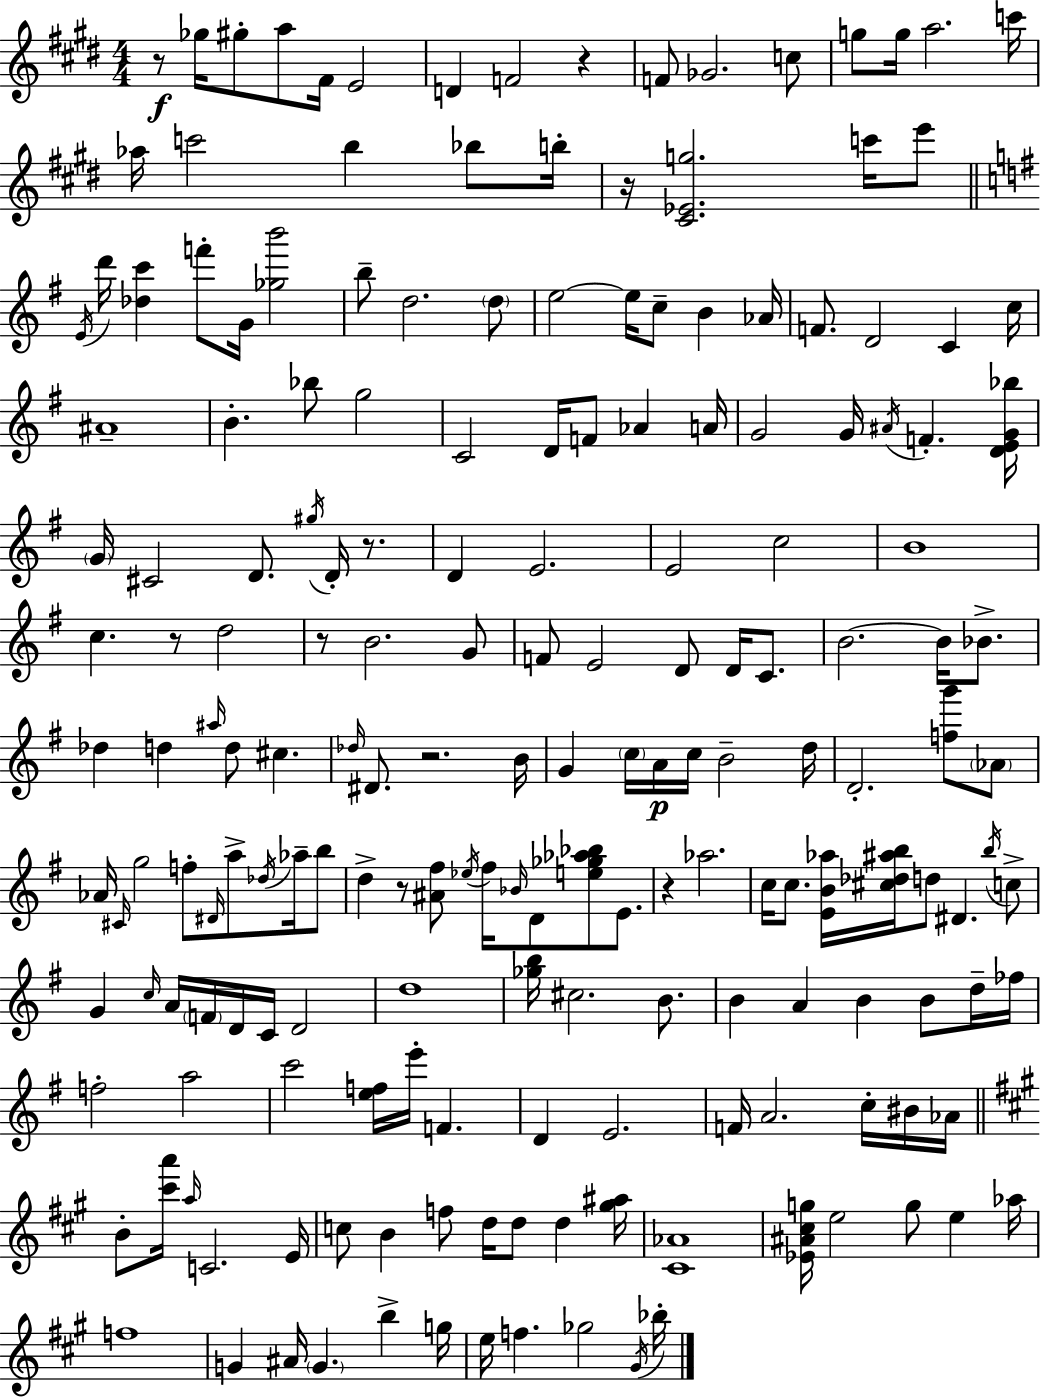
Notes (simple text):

R/e Gb5/s G#5/e A5/e F#4/s E4/h D4/q F4/h R/q F4/e Gb4/h. C5/e G5/e G5/s A5/h. C6/s Ab5/s C6/h B5/q Bb5/e B5/s R/s [C#4,Eb4,G5]/h. C6/s E6/e {E4/s} D6/s [Db5,C6]/q F6/e G4/s [Gb5,B6]/h B5/e D5/h. D5/e E5/h E5/s C5/e B4/q Ab4/s F4/e. D4/h C4/q C5/s A#4/w B4/q. Bb5/e G5/h C4/h D4/s F4/e Ab4/q A4/s G4/h G4/s {A#4/s} F4/q. [D4,E4,G4,Bb5]/s G4/s C#4/h D4/e. {G#5/s} D4/s R/e. D4/q E4/h. E4/h C5/h B4/w C5/q. R/e D5/h R/e B4/h. G4/e F4/e E4/h D4/e D4/s C4/e. B4/h. B4/s Bb4/e. Db5/q D5/q {A#5/s} D5/e C#5/q. {Db5/s} D#4/e. R/h. B4/s G4/q C5/s A4/s C5/s B4/h D5/s D4/h. [F5,G6]/e Ab4/e Ab4/s {C#4/s} G5/h F5/e {D#4/s} A5/e {Db5/s} Ab5/s B5/e D5/q R/e [A#4,F#5]/e {Eb5/s} F#5/s {Bb4/s} D4/e [E5,Gb5,Ab5,Bb5]/e E4/e. R/q Ab5/h. C5/s C5/e. [E4,B4,Ab5]/s [C#5,Db5,A#5,B5]/s D5/e D#4/q. {B5/s} C5/e G4/q {C5/s} A4/s F4/s D4/s C4/s D4/h D5/w [Gb5,B5]/s C#5/h. B4/e. B4/q A4/q B4/q B4/e D5/s Fb5/s F5/h A5/h C6/h [E5,F5]/s E6/s F4/q. D4/q E4/h. F4/s A4/h. C5/s B#4/s Ab4/s B4/e [C#6,A6]/s {A5/s} C4/h. E4/s C5/e B4/q F5/e D5/s D5/e D5/q [G#5,A#5]/s [C#4,Ab4]/w [Eb4,A#4,C#5,G5]/s E5/h G5/e E5/q Ab5/s F5/w G4/q A#4/s G4/q. B5/q G5/s E5/s F5/q. Gb5/h {G#4/s} Bb5/s